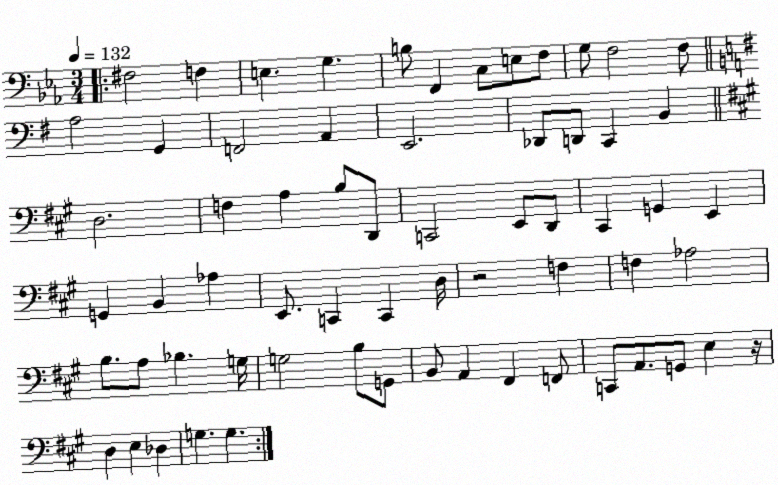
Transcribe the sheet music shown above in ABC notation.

X:1
T:
M:3/4
L:1/8
Q:1/4=132
K:Eb clef=bass
|: ^F,4 =F,2 | =E,3 G,3 | =B, F,,2 C, =E, F, | G, F,4 F, ||
K:G clef=bass
A,4 G,,2 | =F,,4 A,,2 | E,,6 | _D,, =D,, C,,2 B,,2 ||
K:A clef=bass
D,6 | =F,2 A,2 B, D,, | =C,,4 E,, D,, | C,,2 =G,,2 E,,2 |
=G,,2 B,,2 _A,2 | E,,3/2 =C,,2 =C,,2 D,/2 | z4 =F,2 | =F,2 _A,4 |
B,3/2 A, _B,3 =G,/2 | =G,4 B, =G,, | B,, A,,2 F,,2 =F,, | =C,, A,,3/2 =G,, E,2 z/2 |
D,2 E,2 _D,2 | =G,3 =G,3 :|